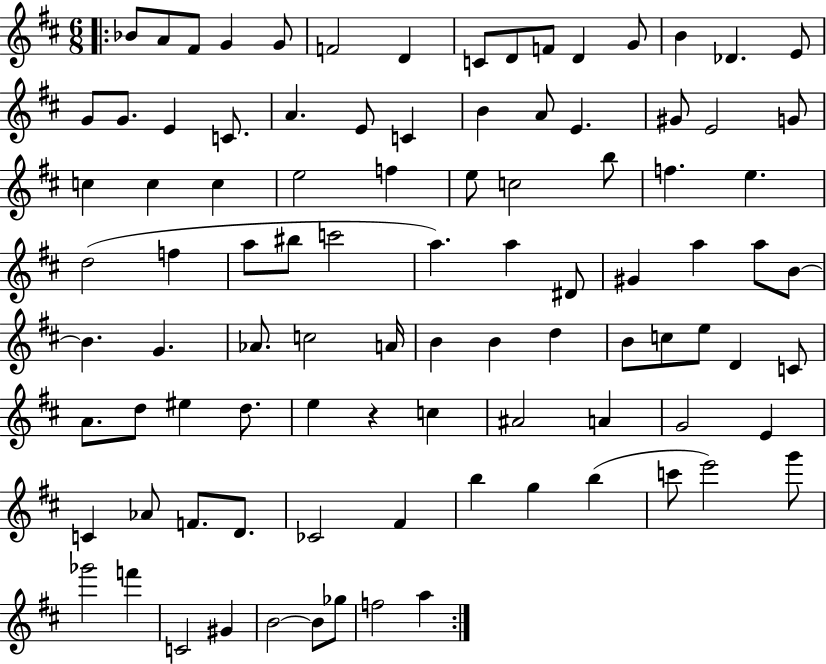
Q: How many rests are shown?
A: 1